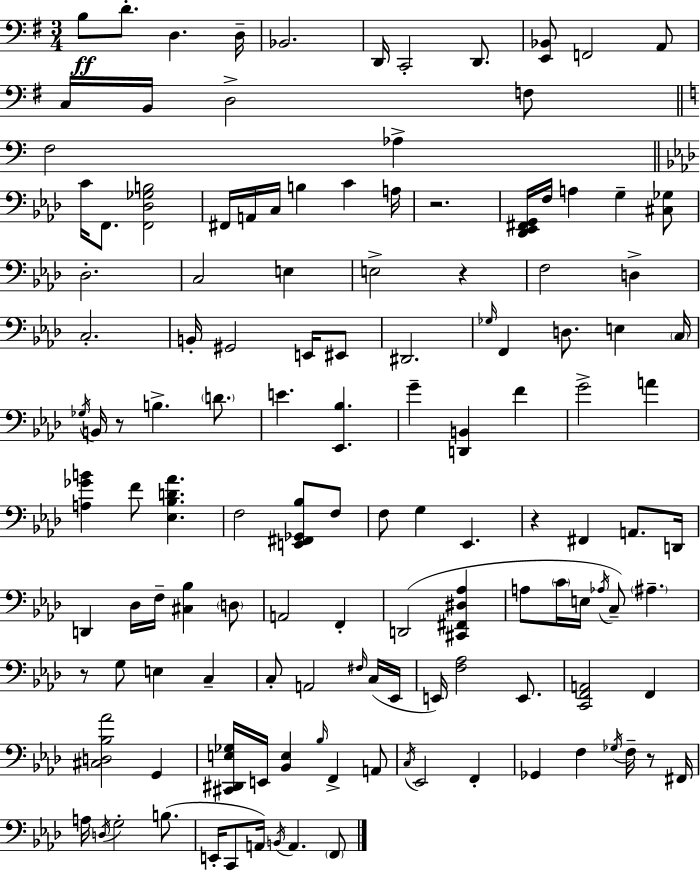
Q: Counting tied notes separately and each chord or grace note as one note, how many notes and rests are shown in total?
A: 131